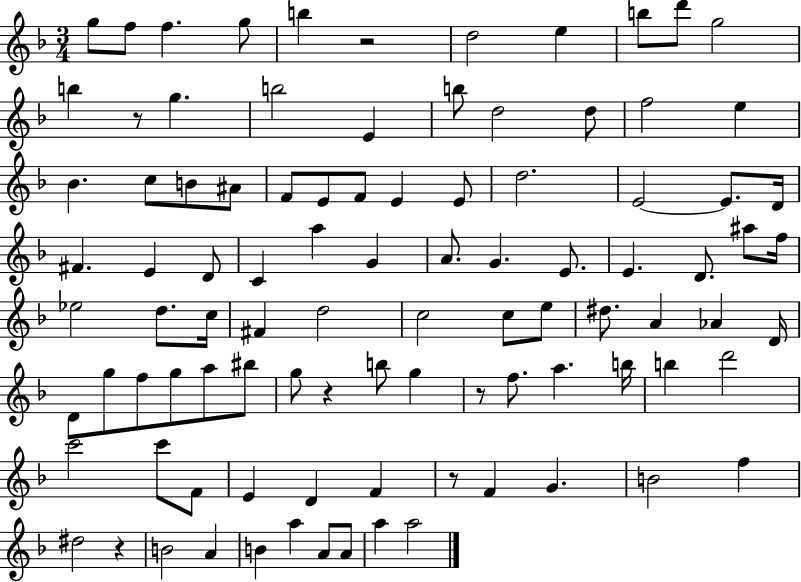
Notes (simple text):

G5/e F5/e F5/q. G5/e B5/q R/h D5/h E5/q B5/e D6/e G5/h B5/q R/e G5/q. B5/h E4/q B5/e D5/h D5/e F5/h E5/q Bb4/q. C5/e B4/e A#4/e F4/e E4/e F4/e E4/q E4/e D5/h. E4/h E4/e. D4/s F#4/q. E4/q D4/e C4/q A5/q G4/q A4/e. G4/q. E4/e. E4/q. D4/e. A#5/e F5/s Eb5/h D5/e. C5/s F#4/q D5/h C5/h C5/e E5/e D#5/e. A4/q Ab4/q D4/s D4/e G5/e F5/e G5/e A5/e B#5/e G5/e R/q B5/e G5/q R/e F5/e. A5/q. B5/s B5/q D6/h C6/h C6/e F4/e E4/q D4/q F4/q R/e F4/q G4/q. B4/h F5/q D#5/h R/q B4/h A4/q B4/q A5/q A4/e A4/e A5/q A5/h